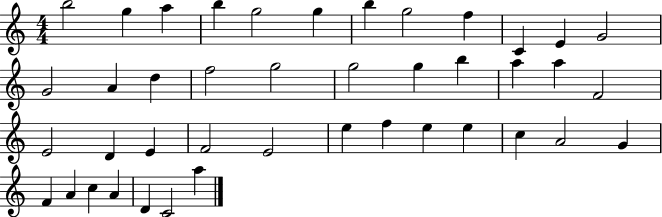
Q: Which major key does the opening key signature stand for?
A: C major